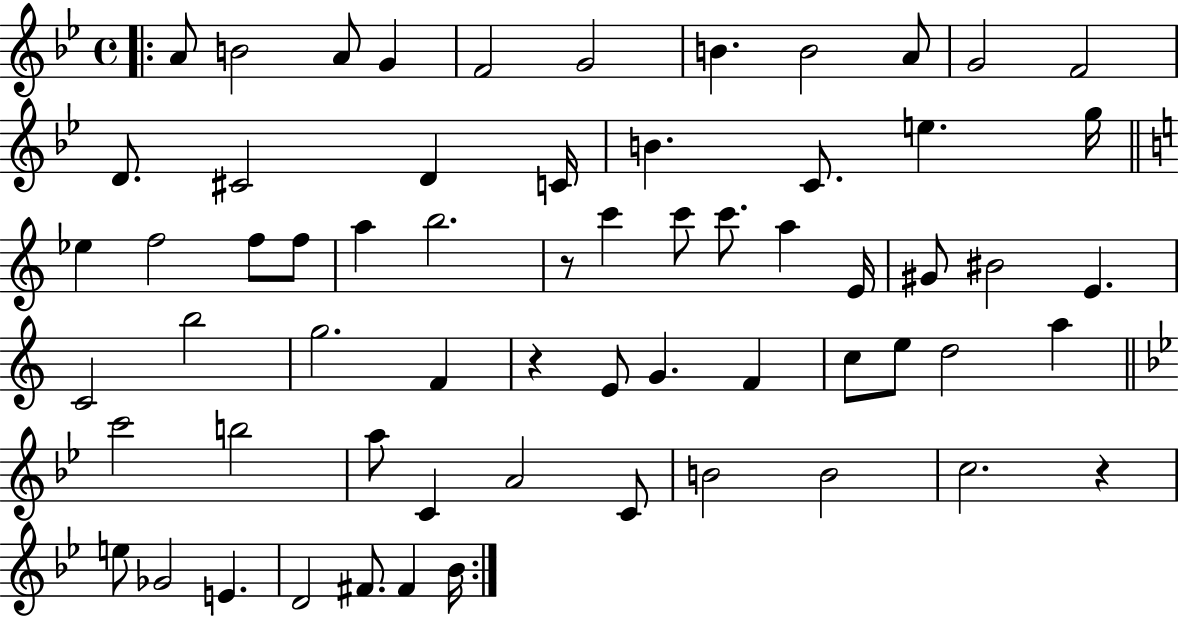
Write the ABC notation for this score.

X:1
T:
M:C
L:1/8
K:Bb
|: A =B4 A G2 | F4 G4 | =B3 =B4 A | G4 F4 |
D3/2 ^C4 D2 =C/2 | =B3 C3/2 =e3 g/2 ||
K:Am
_e2 f4 f f | a2 b6 | z c'2 c' c'3/2 a2 E/2 | ^G ^B4 E3 |
C4 b4 | g6 F2 | z2 E G3 F2 | c e d4 a2 ||
K:Gm
c'4 =b4 | a C2 A4 C | =B4 =B4 | c6 z2 |
=e _G4 =E3 | D4 ^F3/2 ^F2 B/2 :|